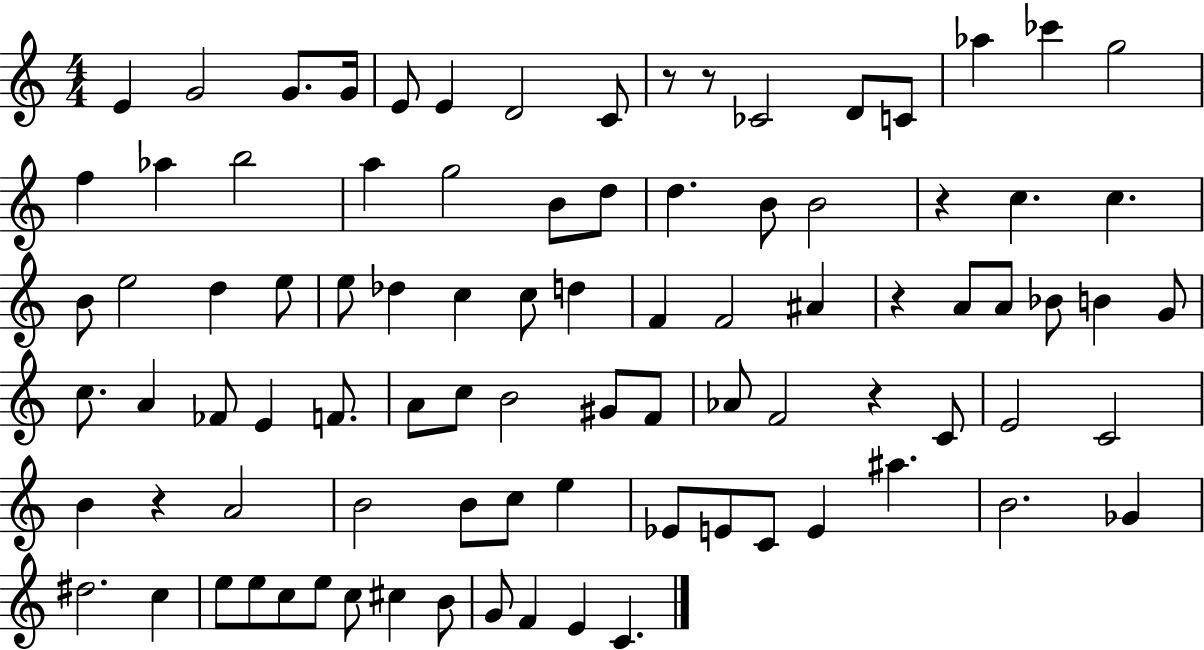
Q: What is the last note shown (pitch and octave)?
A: C4